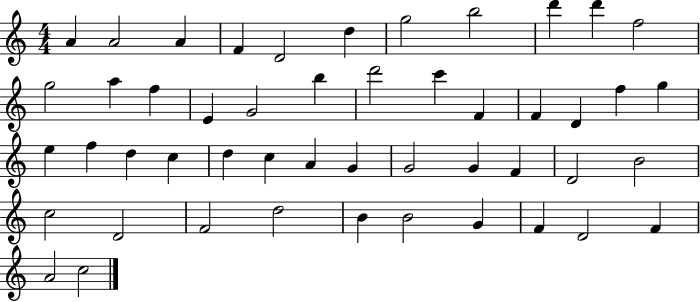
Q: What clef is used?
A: treble